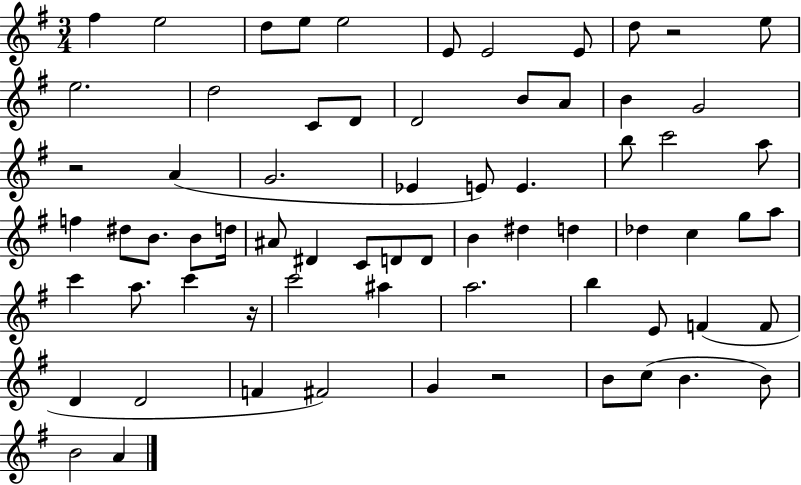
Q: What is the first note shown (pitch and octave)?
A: F#5